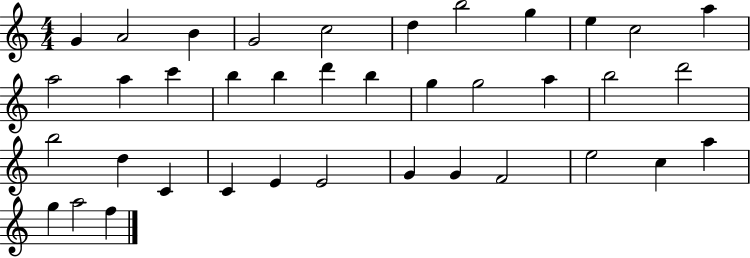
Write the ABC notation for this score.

X:1
T:
M:4/4
L:1/8
K:C
G2 A4 B2 | G4 c4 | d2 b4 g2 | e2 c4 a2 |
a4 a2 c'2 | b2 b2 d'2 b2 | g2 g4 a2 | b4 d'4 |
b4 d2 C2 | C2 E2 E4 | G2 G2 F4 | e4 c2 a2 |
g2 a4 f2 |]